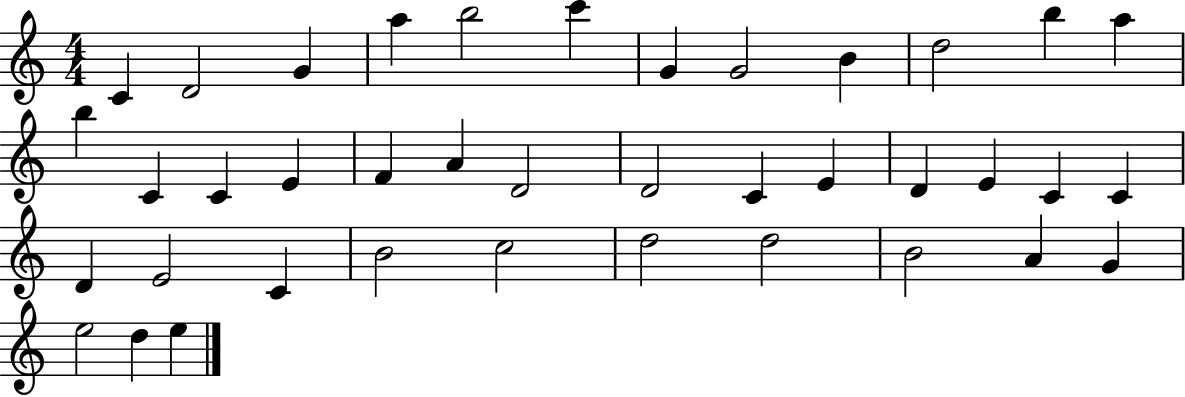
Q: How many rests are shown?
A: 0